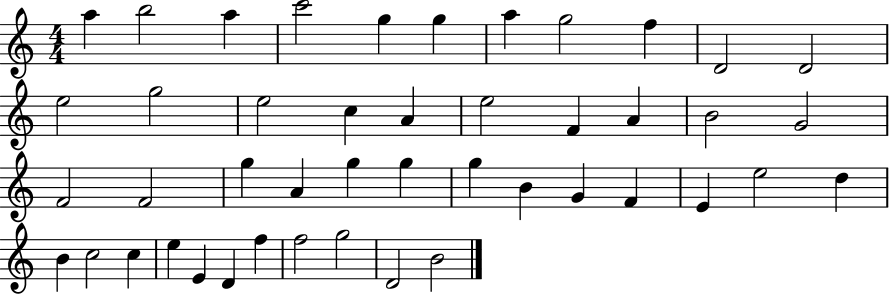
A5/q B5/h A5/q C6/h G5/q G5/q A5/q G5/h F5/q D4/h D4/h E5/h G5/h E5/h C5/q A4/q E5/h F4/q A4/q B4/h G4/h F4/h F4/h G5/q A4/q G5/q G5/q G5/q B4/q G4/q F4/q E4/q E5/h D5/q B4/q C5/h C5/q E5/q E4/q D4/q F5/q F5/h G5/h D4/h B4/h